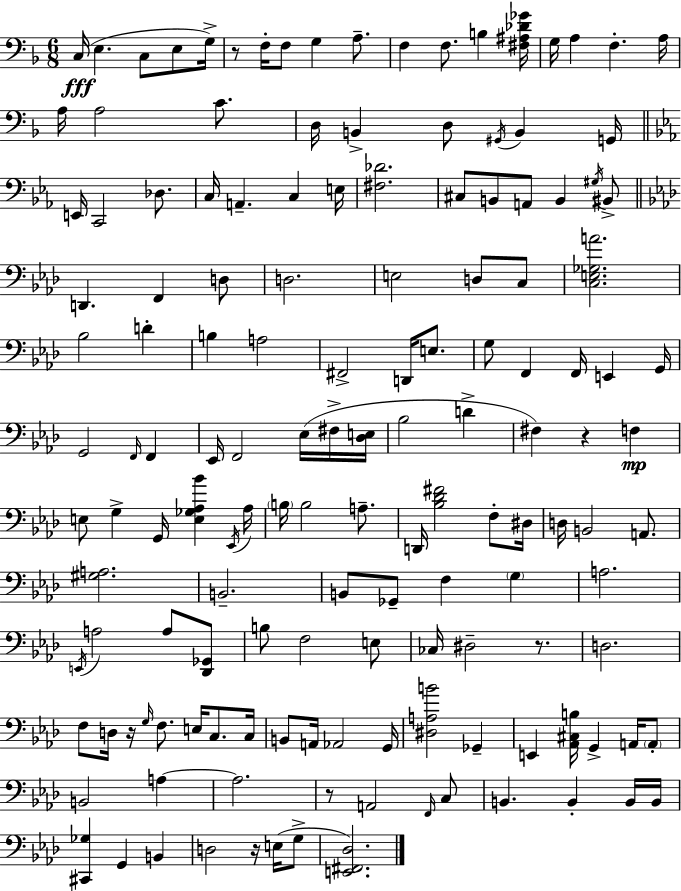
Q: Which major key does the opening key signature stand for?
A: F major